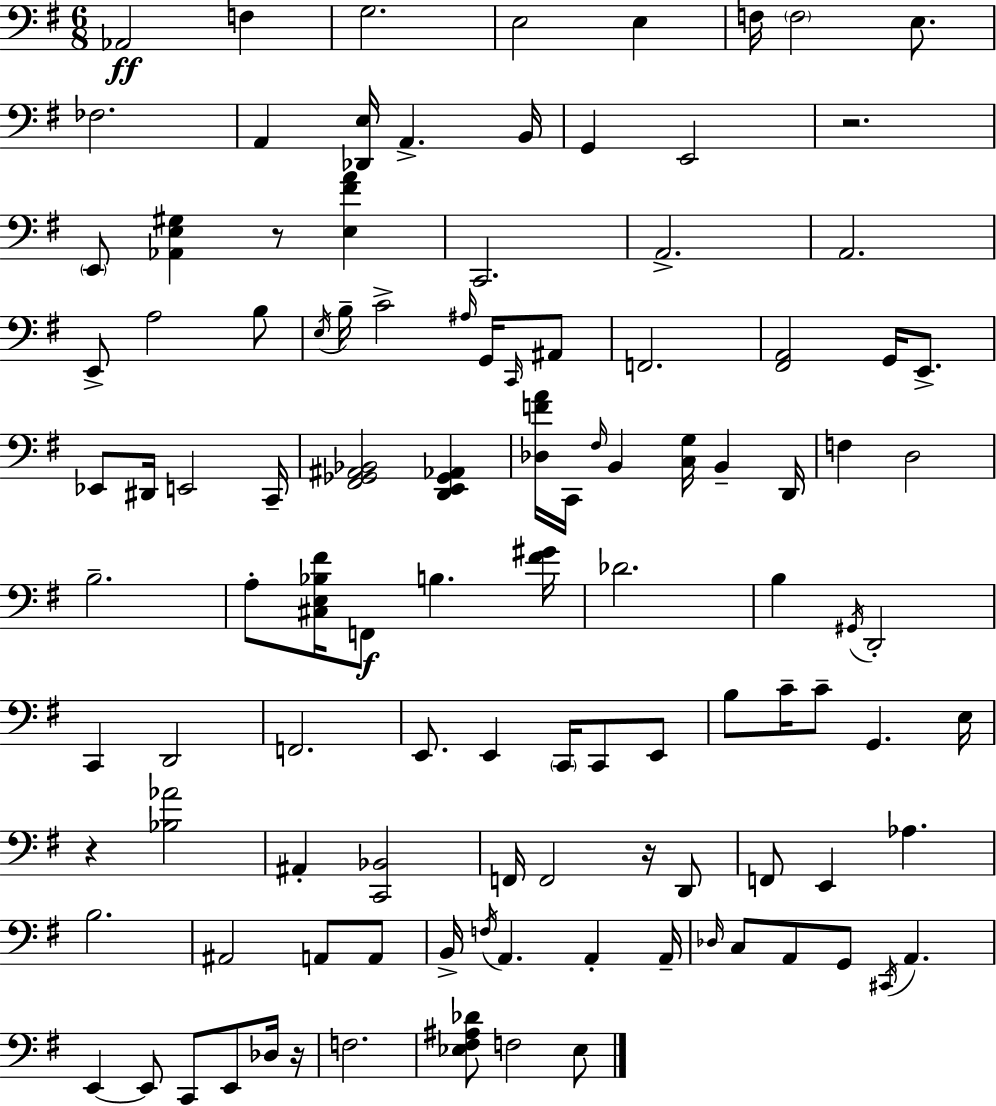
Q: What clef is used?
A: bass